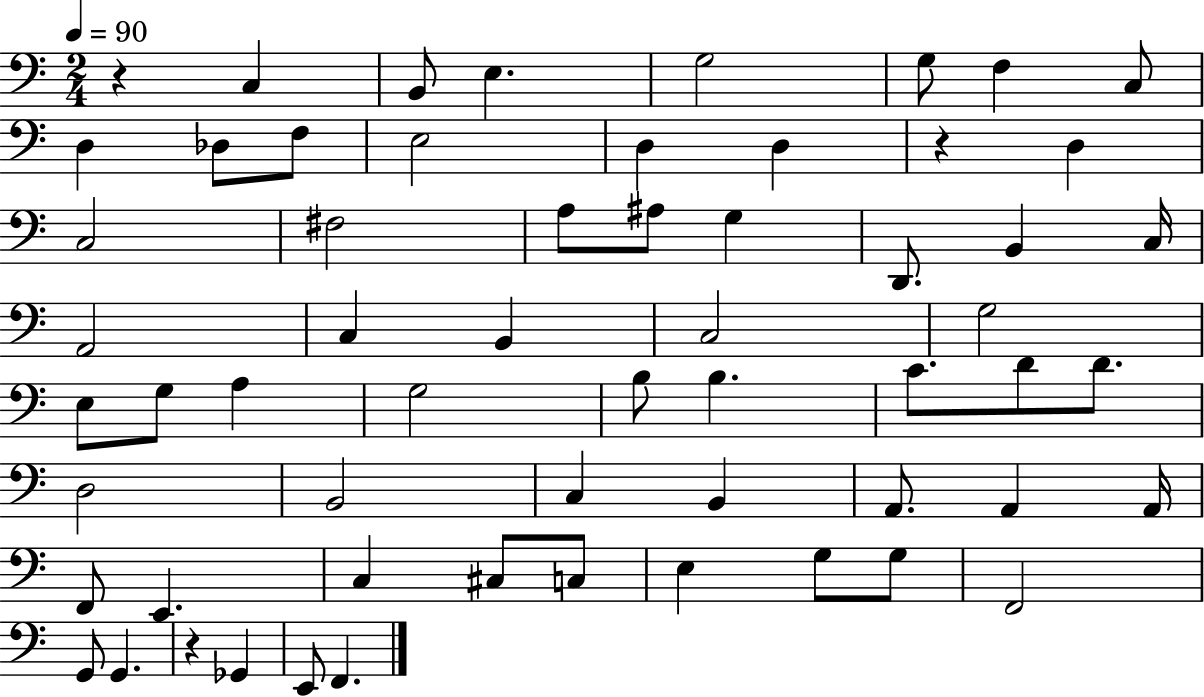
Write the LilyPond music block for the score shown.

{
  \clef bass
  \numericTimeSignature
  \time 2/4
  \key c \major
  \tempo 4 = 90
  r4 c4 | b,8 e4. | g2 | g8 f4 c8 | \break d4 des8 f8 | e2 | d4 d4 | r4 d4 | \break c2 | fis2 | a8 ais8 g4 | d,8. b,4 c16 | \break a,2 | c4 b,4 | c2 | g2 | \break e8 g8 a4 | g2 | b8 b4. | c'8. d'8 d'8. | \break d2 | b,2 | c4 b,4 | a,8. a,4 a,16 | \break f,8 e,4. | c4 cis8 c8 | e4 g8 g8 | f,2 | \break g,8 g,4. | r4 ges,4 | e,8 f,4. | \bar "|."
}